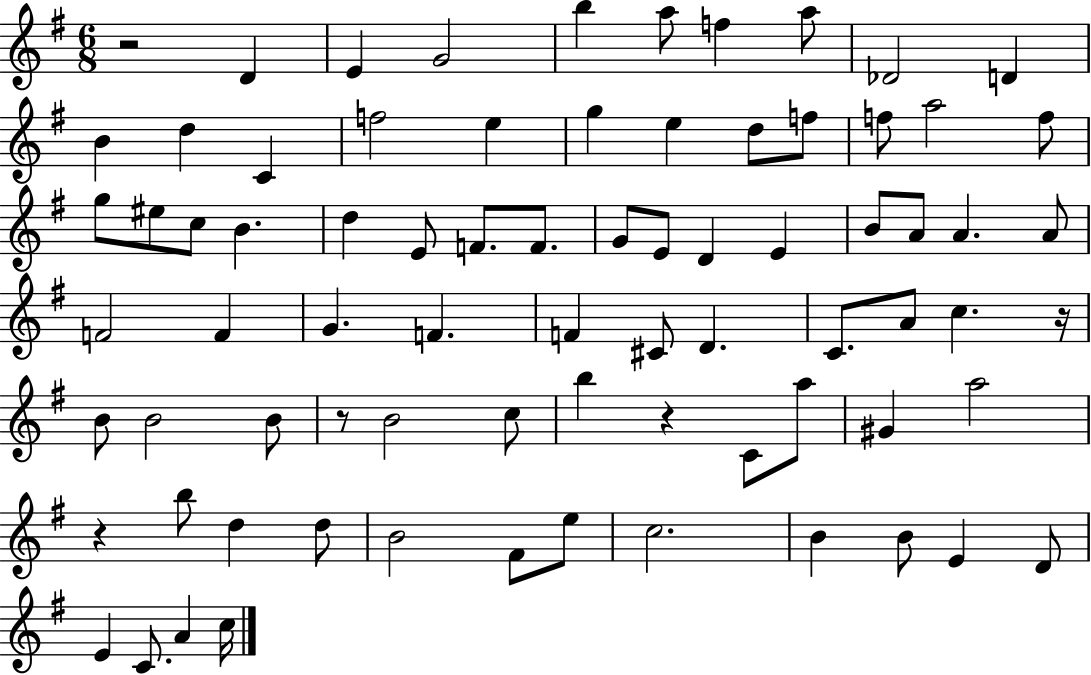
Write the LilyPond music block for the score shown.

{
  \clef treble
  \numericTimeSignature
  \time 6/8
  \key g \major
  r2 d'4 | e'4 g'2 | b''4 a''8 f''4 a''8 | des'2 d'4 | \break b'4 d''4 c'4 | f''2 e''4 | g''4 e''4 d''8 f''8 | f''8 a''2 f''8 | \break g''8 eis''8 c''8 b'4. | d''4 e'8 f'8. f'8. | g'8 e'8 d'4 e'4 | b'8 a'8 a'4. a'8 | \break f'2 f'4 | g'4. f'4. | f'4 cis'8 d'4. | c'8. a'8 c''4. r16 | \break b'8 b'2 b'8 | r8 b'2 c''8 | b''4 r4 c'8 a''8 | gis'4 a''2 | \break r4 b''8 d''4 d''8 | b'2 fis'8 e''8 | c''2. | b'4 b'8 e'4 d'8 | \break e'4 c'8. a'4 c''16 | \bar "|."
}